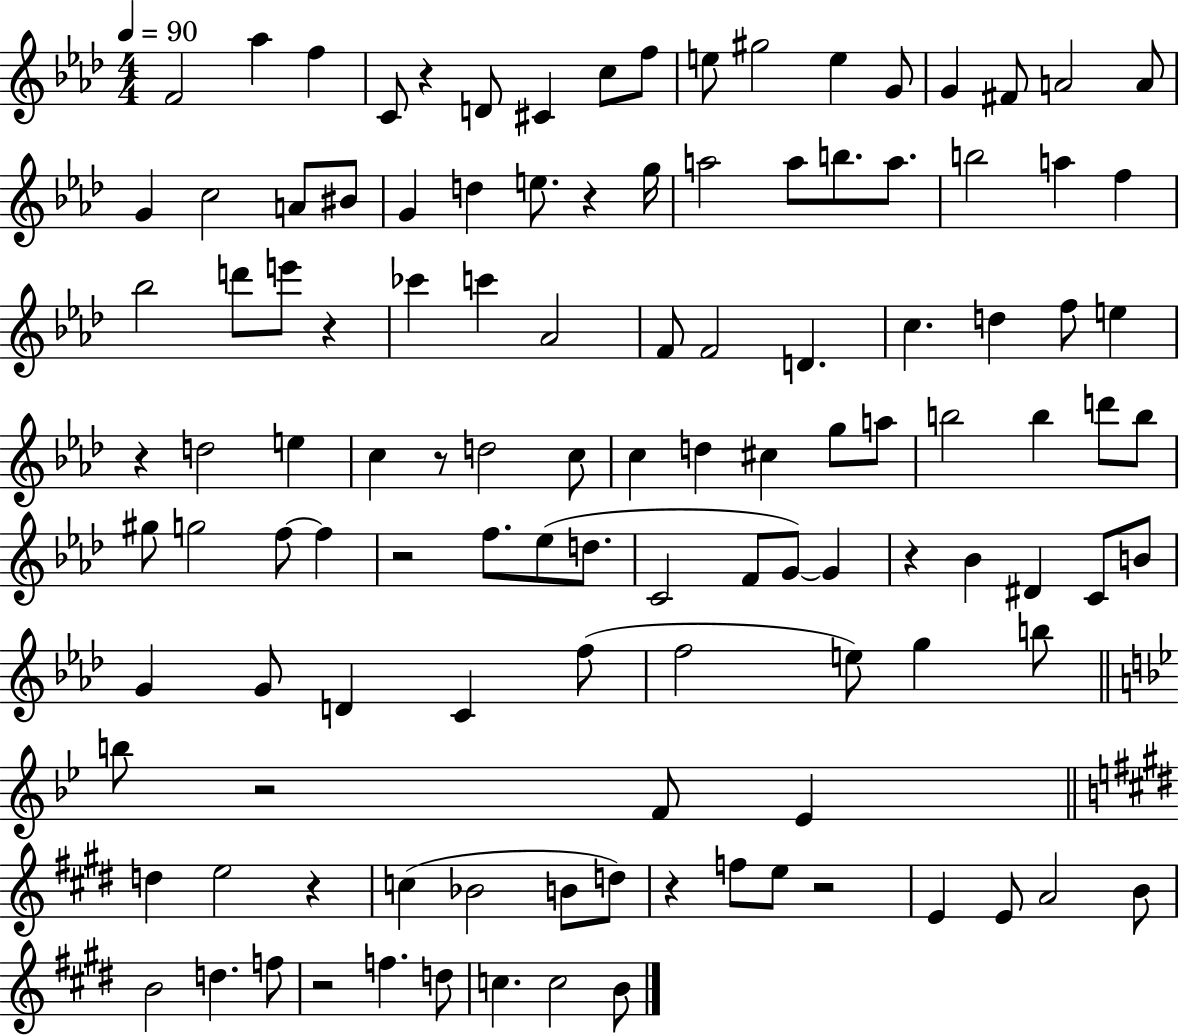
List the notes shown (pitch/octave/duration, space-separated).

F4/h Ab5/q F5/q C4/e R/q D4/e C#4/q C5/e F5/e E5/e G#5/h E5/q G4/e G4/q F#4/e A4/h A4/e G4/q C5/h A4/e B#4/e G4/q D5/q E5/e. R/q G5/s A5/h A5/e B5/e. A5/e. B5/h A5/q F5/q Bb5/h D6/e E6/e R/q Cb6/q C6/q Ab4/h F4/e F4/h D4/q. C5/q. D5/q F5/e E5/q R/q D5/h E5/q C5/q R/e D5/h C5/e C5/q D5/q C#5/q G5/e A5/e B5/h B5/q D6/e B5/e G#5/e G5/h F5/e F5/q R/h F5/e. Eb5/e D5/e. C4/h F4/e G4/e G4/q R/q Bb4/q D#4/q C4/e B4/e G4/q G4/e D4/q C4/q F5/e F5/h E5/e G5/q B5/e B5/e R/h F4/e Eb4/q D5/q E5/h R/q C5/q Bb4/h B4/e D5/e R/q F5/e E5/e R/h E4/q E4/e A4/h B4/e B4/h D5/q. F5/e R/h F5/q. D5/e C5/q. C5/h B4/e